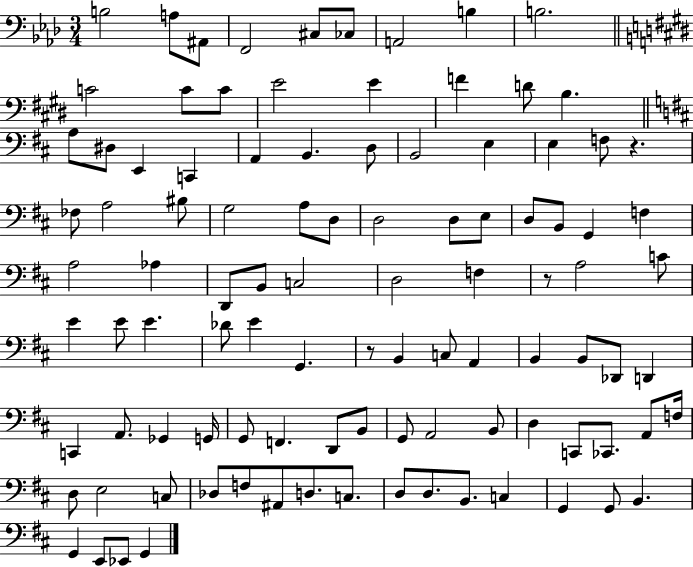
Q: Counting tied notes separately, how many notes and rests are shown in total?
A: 101